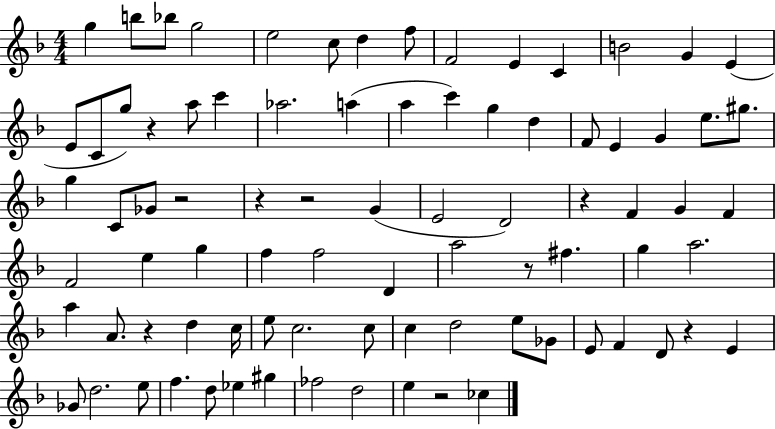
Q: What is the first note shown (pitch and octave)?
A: G5